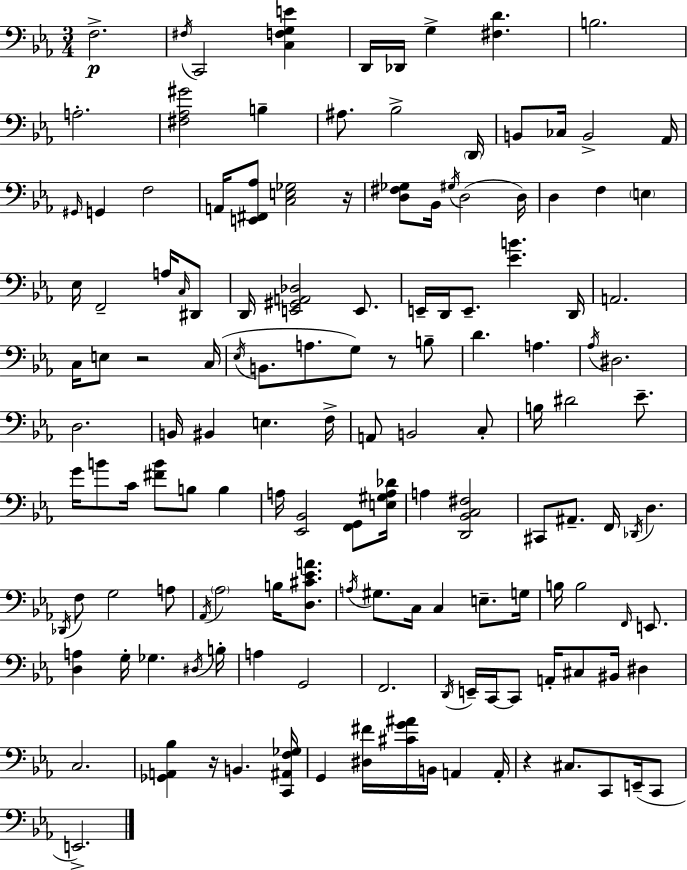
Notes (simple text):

F3/h. {F#3/s} C2/h [C3,F3,G3,E4]/q D2/s Db2/s G3/q [F#3,D4]/q. B3/h. A3/h. [F#3,Ab3,G#4]/h B3/q A#3/e. Bb3/h D2/s B2/e Cb3/s B2/h Ab2/s {G#2/s} G2/q F3/h A2/s [E2,F#2,Ab3]/e [C3,E3,Gb3]/h R/s [D3,F#3,Gb3]/e Bb2/s {G#3/s} D3/h D3/s D3/q F3/q E3/q Eb3/s F2/h A3/s {C3/s} D#2/e D2/s [E2,G#2,A2,Db3]/h E2/e. E2/s D2/s E2/e. [Eb4,B4]/q. D2/s A2/h. C3/s E3/e R/h C3/s {Eb3/s} B2/e. A3/e. G3/e R/e B3/e D4/q. A3/q. {Ab3/s} D#3/h. D3/h. B2/s B#2/q E3/q. F3/s A2/e B2/h C3/e B3/s D#4/h Eb4/e. G4/s B4/e C4/s [F#4,B4]/e B3/e B3/q A3/s [Eb2,Bb2]/h [F2,G2]/e [E3,G#3,A3,Db4]/s A3/q [D2,Bb2,C3,F#3]/h C#2/e A#2/e. F2/s {Db2/s} D3/q. {Db2/s} F3/e G3/h A3/e {Ab2/s} Ab3/h B3/s [D3,C#4,Eb4,A4]/e. {A3/s} G#3/e. C3/s C3/q E3/e. G3/s B3/s B3/h {F2/s} E2/e. [D3,A3]/q G3/s Gb3/q. {D#3/s} B3/s A3/q G2/h F2/h. {D2/s} E2/s C2/s C2/e A2/s C#3/e B#2/s D#3/q C3/h. [Gb2,A2,Bb3]/q R/s B2/q. [C2,A#2,F3,Gb3]/s G2/q [D#3,F#4]/s [C#4,G4,A#4]/s B2/s A2/q A2/s R/q C#3/e. C2/e E2/s C2/e E2/h.